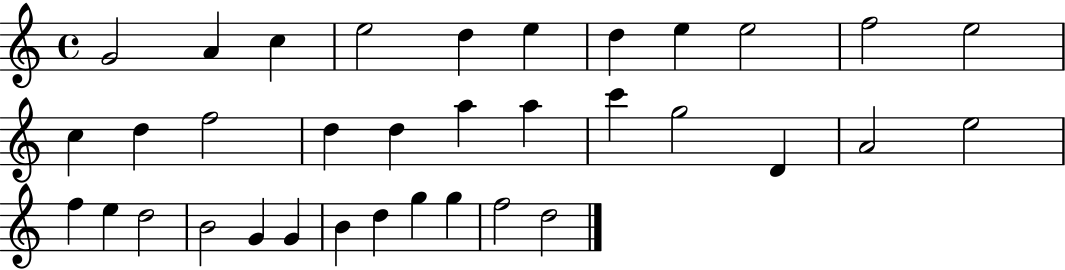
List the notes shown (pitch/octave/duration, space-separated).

G4/h A4/q C5/q E5/h D5/q E5/q D5/q E5/q E5/h F5/h E5/h C5/q D5/q F5/h D5/q D5/q A5/q A5/q C6/q G5/h D4/q A4/h E5/h F5/q E5/q D5/h B4/h G4/q G4/q B4/q D5/q G5/q G5/q F5/h D5/h